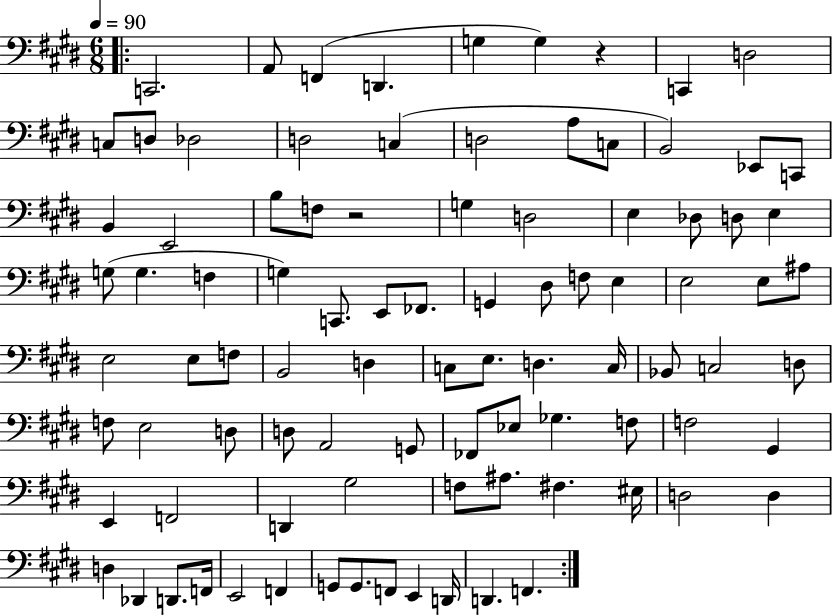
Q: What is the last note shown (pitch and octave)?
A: F2